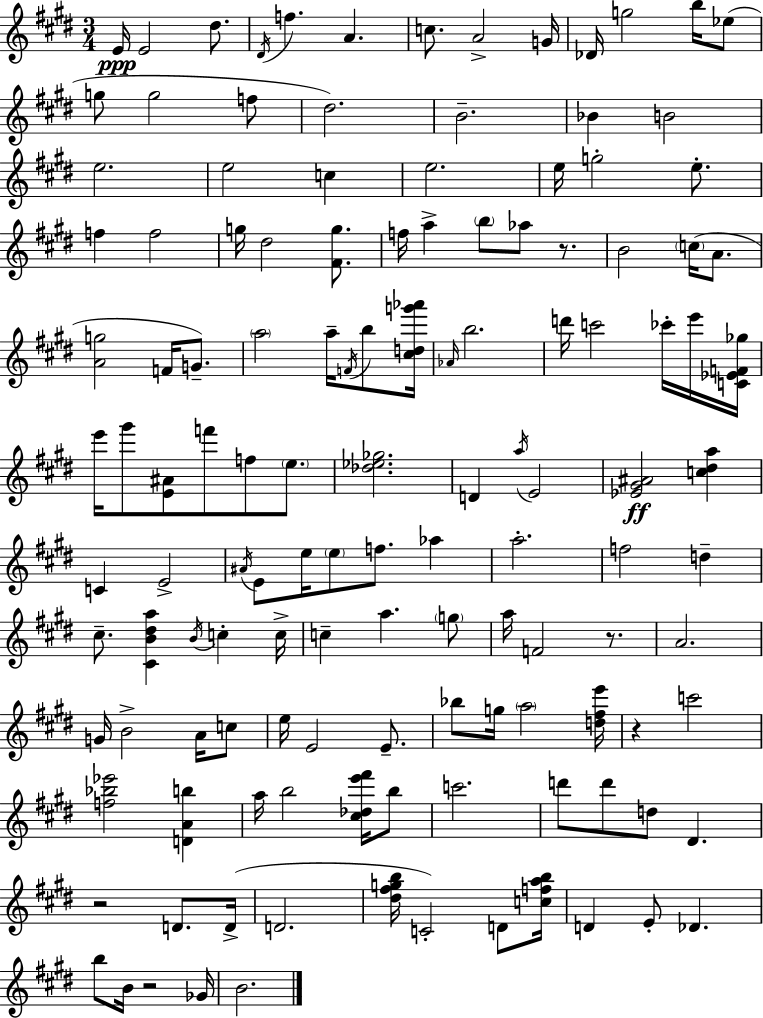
E4/s E4/h D#5/e. {D#4/s} F5/q. A4/q. C5/e. A4/h G4/s Db4/s G5/h B5/s Eb5/e G5/e G5/h F5/e D#5/h. B4/h. Bb4/q B4/h E5/h. E5/h C5/q E5/h. E5/s G5/h E5/e. F5/q F5/h G5/s D#5/h [F#4,G5]/e. F5/s A5/q B5/e Ab5/e R/e. B4/h C5/s A4/e. [A4,G5]/h F4/s G4/e. A5/h A5/s {F4/s} B5/e [C#5,D5,G6,Ab6]/s {Ab4/s} B5/h. D6/s C6/h Cb6/s E6/s [C4,Eb4,F4,Gb5]/s E6/s G#6/e [E4,A#4]/e F6/e F5/e E5/e. [Db5,Eb5,Gb5]/h. D4/q {A5/s} E4/h [Eb4,G#4,A#4]/h [C5,D#5,A5]/q C4/q E4/h {A#4/s} E4/e E5/s E5/e F5/e. Ab5/q A5/h. F5/h D5/q C#5/e. [C#4,B4,D#5,A5]/q {B4/s} C5/q C5/s C5/q A5/q. G5/e A5/s F4/h R/e. A4/h. G4/s B4/h A4/s C5/e E5/s E4/h E4/e. Bb5/e G5/s A5/h [D5,F#5,E6]/s R/q C6/h [F5,Bb5,Eb6]/h [D4,A4,B5]/q A5/s B5/h [C#5,Db5,E6,F#6]/s B5/e C6/h. D6/e D6/e D5/e D#4/q. R/h D4/e. D4/s D4/h. [D#5,F#5,G5,B5]/s C4/h D4/e [C5,F5,A5,B5]/s D4/q E4/e Db4/q. B5/e B4/s R/h Gb4/s B4/h.